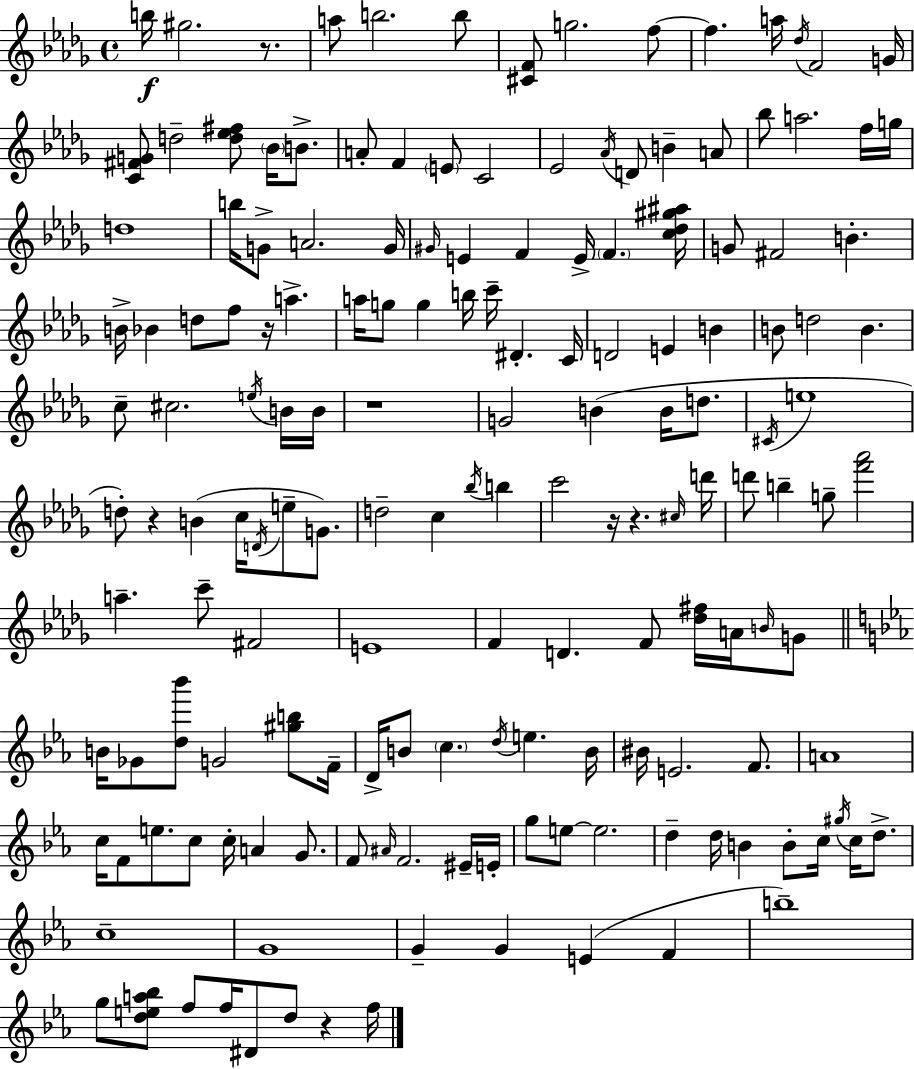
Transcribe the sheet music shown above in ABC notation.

X:1
T:
M:C
L:1/8
K:Bbm
!f!=b/2 ^g6 z3/2 | =a =b6 =b | [^CF] =g6 f- | f3 =a/2 {/d/2} F4 =G/2 |
[C^F=G] !tenuto!=d4 [=de^f] B/2 !accent!=B3/2 | .=A F2 =E C4 | E4 {/A/2} =D !tenuto!=B2 =A | b =a6 f/2 =g/2 |
=d8 | =b/2 !accent!=G =A6 =G/2 | {^G/2} =E2 F2 !accent!=E/2 F3 [cd^g^a]/2 | =G ^F4 .=B3 |
!accent!=B/2 _B2 =d f z/2 !accent!=a3 | =a/2 =g =g2 =b/2 !tenuto!c'/2 .^D3 C/2 | =D4 =E2 =B2 | =B =d4 =B3 |
!tenuto!c ^c6 {/=e/2} =B/2 =B/2 | z8 | =G4 (=B2 =B/2 =d3/2 | {/^C/2} =e8 |
.=d) z2 (=B2 c/2 {/=D/2} !tenuto!=e =G3/2) | !tenuto!=d4 c2 {/b/2} =b2 | c'4 z/2 z3 {^c/2} =d'/2 | =d' !tenuto!=b2 !tenuto!=g [f'a']4 |
!tenuto!=a3 !tenuto!c' ^F4 | =E8 | F2 =D3 F [_d^f]/2 =A/2 {=B/2} =G ||
K:Eb
=B/2 _G [d_b'] =G4 [^g=b] !tenuto!F/2 | !accent!D/2 =B c3 {/d/2} =e3 =B/2 | ^B/2 =E6 F3/2 | =A8 |
c/2 F =e3/2 c .c/2 =A2 G3/2 | F {^A/2} F6 !tenuto!^E/2 .=E/2 | g =e- =e6 | !tenuto!d2 d/2 =B2 .=B c/2 {/^g/2} c/2 !accent!d3/2 |
!tenuto!c8 | G8 | !tenuto!G2 G2 (=E2 F2 | !tenuto!=b8) |
g [d=e=ab] f f/2 ^D =d z2 f/2 |]